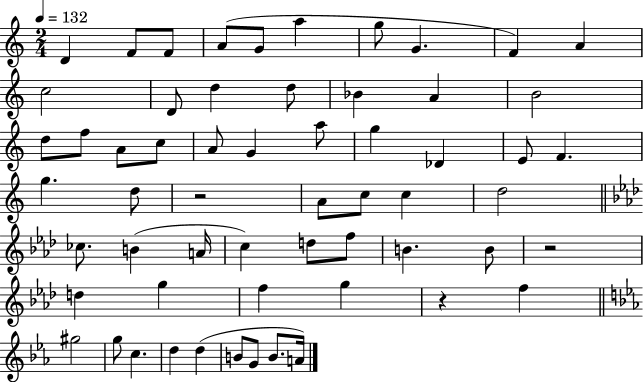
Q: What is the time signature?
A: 2/4